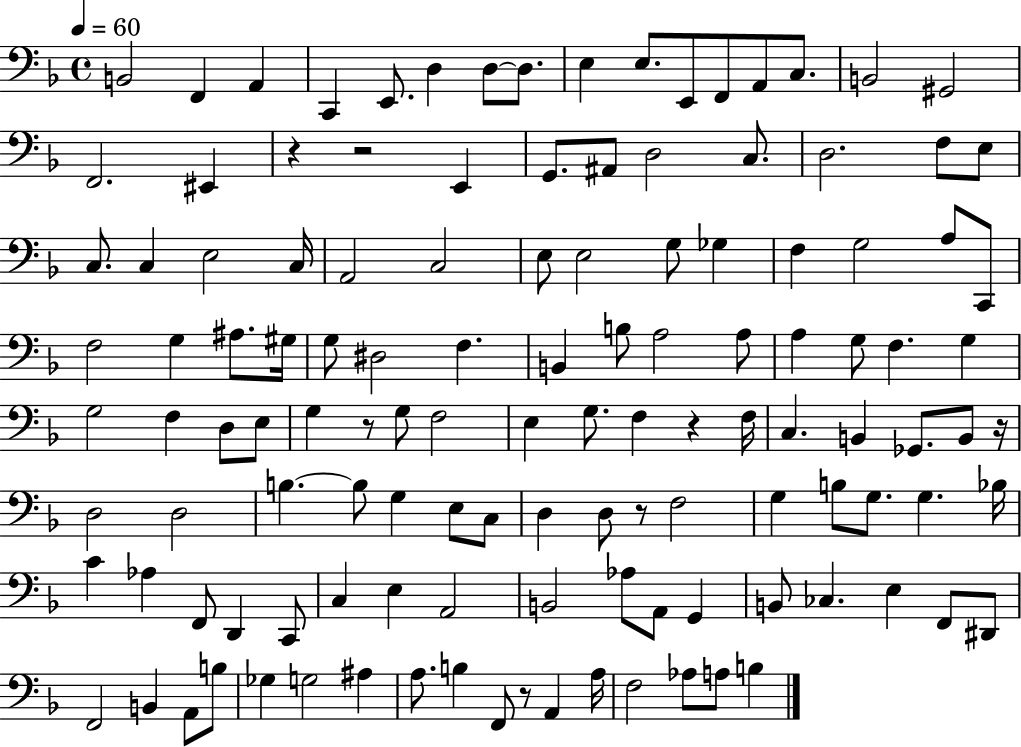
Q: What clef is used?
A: bass